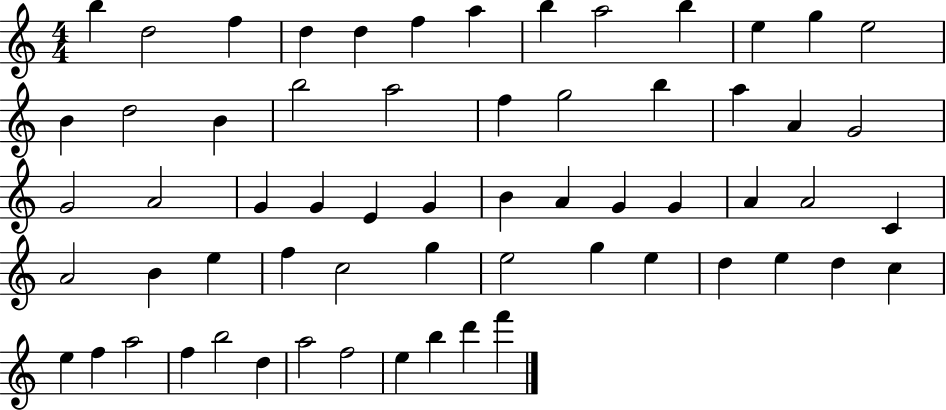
B5/q D5/h F5/q D5/q D5/q F5/q A5/q B5/q A5/h B5/q E5/q G5/q E5/h B4/q D5/h B4/q B5/h A5/h F5/q G5/h B5/q A5/q A4/q G4/h G4/h A4/h G4/q G4/q E4/q G4/q B4/q A4/q G4/q G4/q A4/q A4/h C4/q A4/h B4/q E5/q F5/q C5/h G5/q E5/h G5/q E5/q D5/q E5/q D5/q C5/q E5/q F5/q A5/h F5/q B5/h D5/q A5/h F5/h E5/q B5/q D6/q F6/q